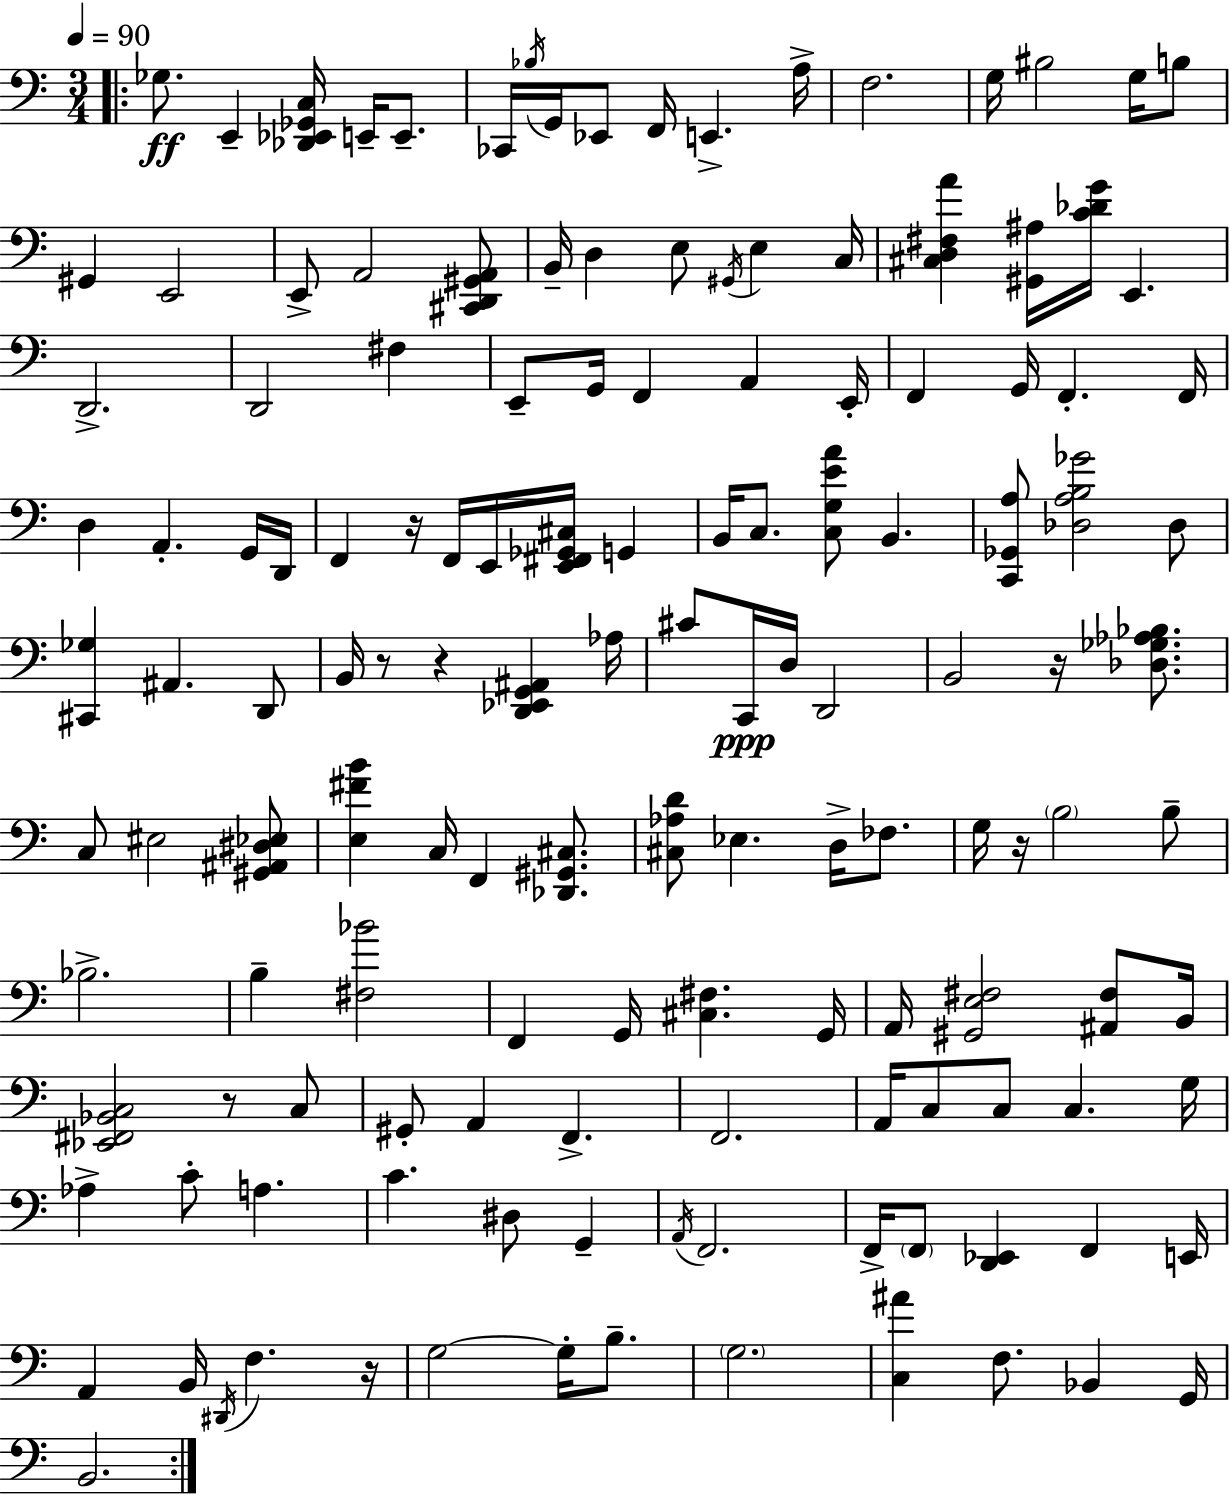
{
  \clef bass
  \numericTimeSignature
  \time 3/4
  \key c \major
  \tempo 4 = 90
  \repeat volta 2 { \bar ".|:" ges8.\ff e,4-- <des, ees, ges, c>16 e,16-- e,8.-- | ces,16 \acciaccatura { bes16 } g,16 ees,8 f,16 e,4.-> a16-> | f2. | g16 bis2 g16 b8 | \break gis,4 e,2 | e,8-> a,2 <cis, d, gis, a,>8 | b,16-- d4 e8 \acciaccatura { gis,16 } e4 c16 | <cis d fis a'>4 <gis, ais>16 <c' des' g'>16 e,4. | \break d,2.-> | d,2 fis4 | e,8-- g,16 f,4 a,4 e,16-. | f,4 g,16 f,4.-. f,16 | \break d4 a,4.-. g,16 d,16 | f,4 r16 f,16 e,16 <e, fis, ges, cis>16 g,4 | b,16 c8. <c g e' a'>8 b,4. | <c, ges, a>8 <des a b ges'>2 des8 | \break <cis, ges>4 ais,4. d,8 | b,16 r8 r4 <d, ees, g, ais,>4 aes16 | cis'8 c,16\ppp d16 d,2 | b,2 r16 <des ges aes bes>8. | \break c8 eis2 <gis, ais, dis ees>8 | <e fis' b'>4 c16 f,4 <des, gis, cis>8. | <cis aes d'>8 ees4. d16-> fes8. | g16 r16 \parenthesize b2 b8-- | \break bes2.-> | b4-- <fis bes'>2 | f,4 g,16 <cis fis>4. g,16 | a,16 <gis, e fis>2 <ais, fis>8 b,16 | \break <ees, fis, bes, c>2 r8 c8 | gis,8-. a,4 f,4.-> | f,2. | a,16 c8 c8 c4. g16 | \break aes4-> c'8-. a4. | c'4. dis8 g,4-- | \acciaccatura { a,16 } f,2. | f,16-> \parenthesize f,8 <d, ees,>4 f,4 e,16 | \break a,4 b,16 \acciaccatura { dis,16 } f4. r16 | g2~ g16-. b8.-- | \parenthesize g2. | <c ais'>4 f8. bes,4 g,16 | \break b,2. | }
}